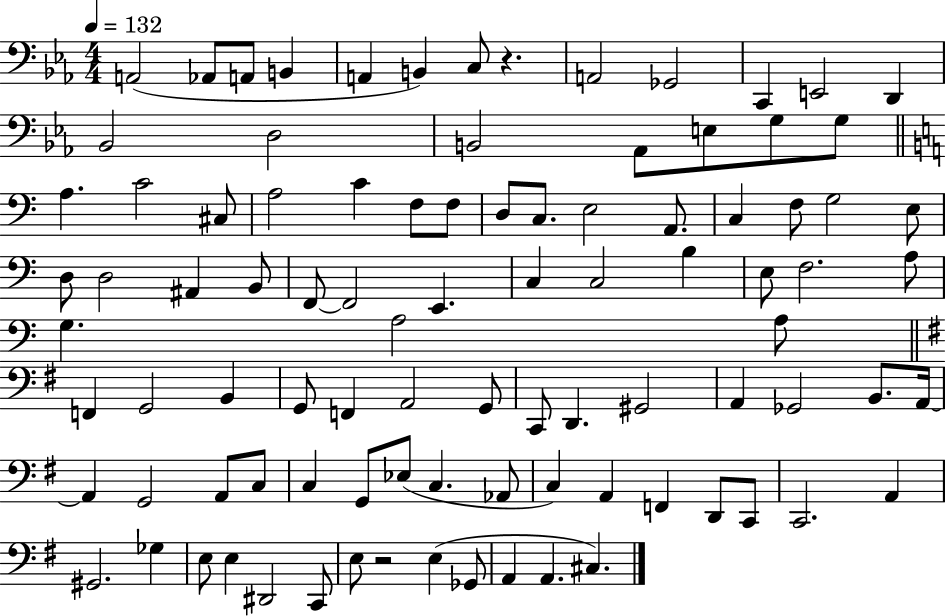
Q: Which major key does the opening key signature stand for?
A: Eb major